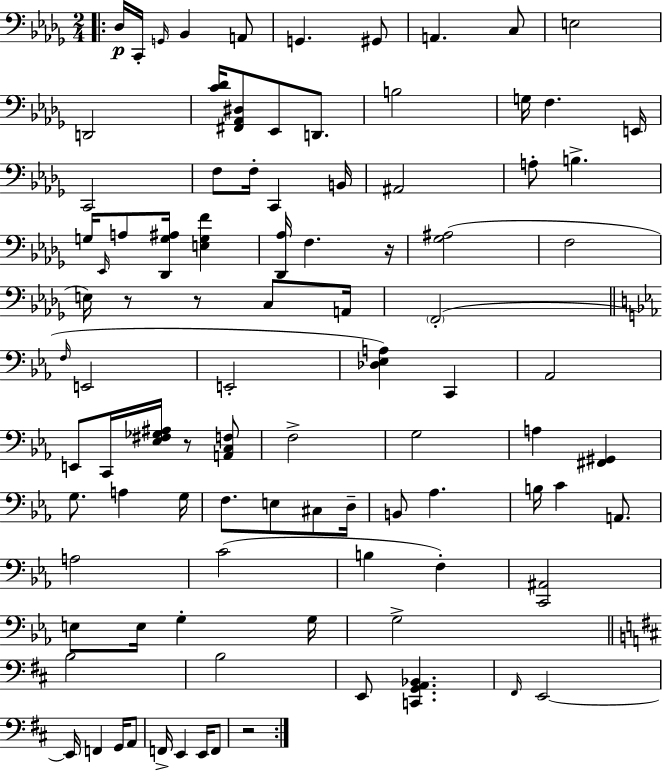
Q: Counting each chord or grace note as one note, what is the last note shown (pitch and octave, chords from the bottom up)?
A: F2